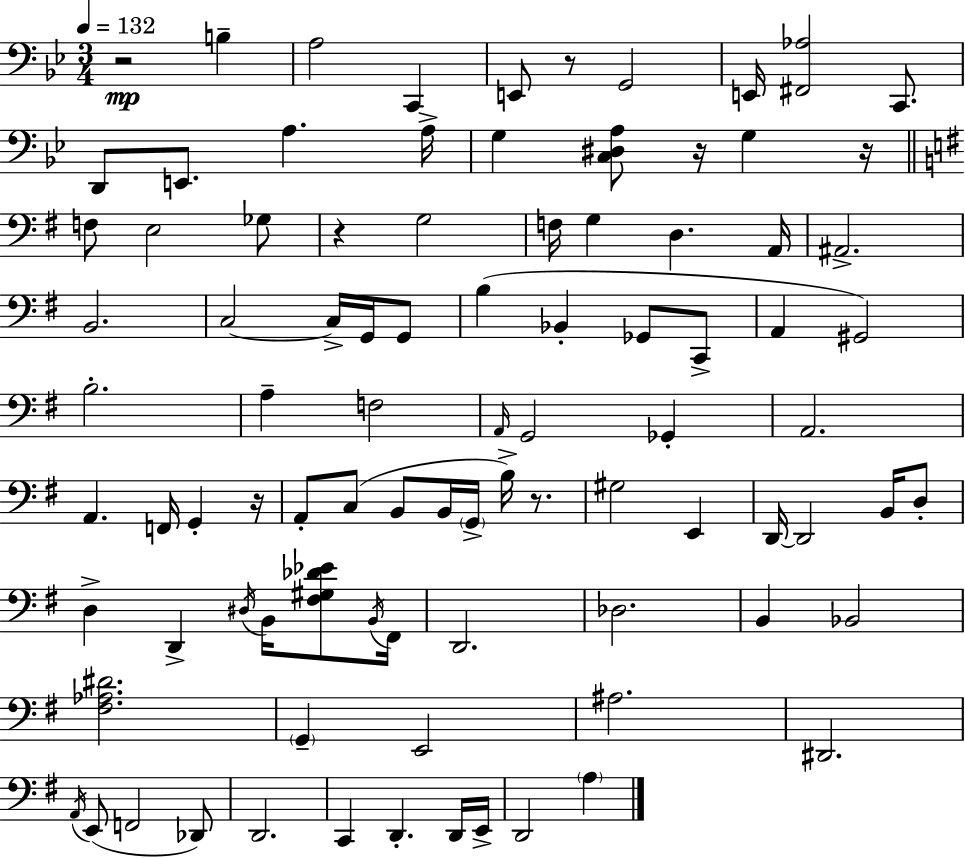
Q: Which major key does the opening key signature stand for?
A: Bb major